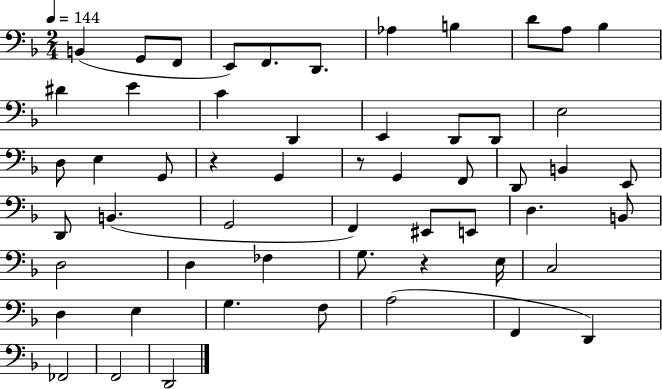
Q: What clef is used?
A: bass